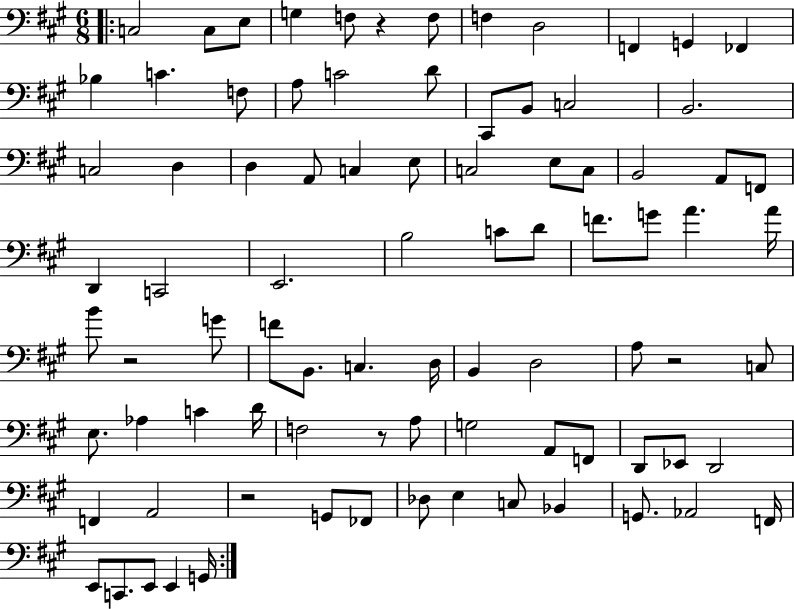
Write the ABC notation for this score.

X:1
T:
M:6/8
L:1/8
K:A clef=bass
|: =C,4 =C, E, | =G,2 =F, z2 =F, | =F,2 D,4 | =F,,2 =G,,2 _F,,2 |
_B,2 =C3 =F, | A, =C4 D | C,, B,, =C,4 | B,,6 |
=C,4 D,2 | D,2 A,, =C,2 E, | =C,4 E, =C, | B,,4 A,, =F,, |
D,,2 =C,,4 | E,,6 | B,4 =C D | =F3/2 =G A3 A/2 |
B z4 =G | =F B,,3/2 =C,3 D,/2 | B,,2 D,4 | A, z4 =C, |
E,3/2 _A,2 =C2 D/2 | =F,4 z A, | =G,4 A,, =F,, | D,, _E,, D,,4 |
=F,,2 A,,4 | z4 =G,, _F,, | _D, E,2 =C, _B,,2 | =G,,3/2 _A,,4 =F,,/2 |
E,, =C,,3/2 E,, E,,2 =G,,/2 :|